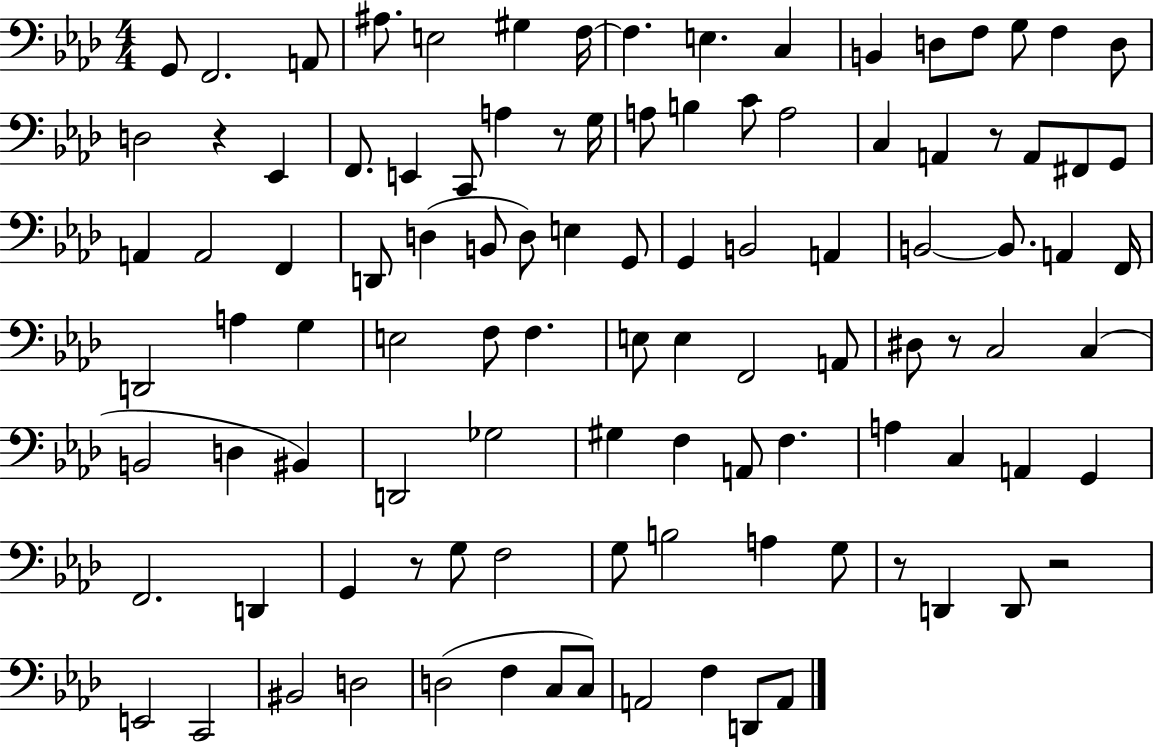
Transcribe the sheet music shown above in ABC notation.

X:1
T:
M:4/4
L:1/8
K:Ab clef=bass
G,, F,,6 =A,, | ^A,3/2 =E,4 ^G,2 F,/2- | F,3 =E,3 C,2 | =B,,2 =D, F, G, F,2 =D, |
=D,4 z2 E,,2 | F,,3/2 =E,,2 C,, =A,2 z G,/2 | =A, =B,2 C =A,4 | C,2 =A,,2 z =A,, ^F,, G,, |
=A,,2 =A,,4 F,,2 | =D,, (=D,2 =B,, =D,) =E,2 G,, | G,,2 =B,,4 =A,,2 | =B,,4- =B,,3/2 =A,,2 F,,/2 |
=D,,4 =A,2 G,2 | =E,4 F, F,3 | =E, =E,2 F,,4 =A,, | ^D, z C,4 (C,2 |
=B,,4 =D,2 ^B,,2) | =D,,4 _G,4 | ^G,2 F,2 =A,, F,3 | =A,2 C,2 =A,,2 G,,2 |
F,,6 =D,,2 | G,,2 z G, F,4 | G, =B,4 =A,2 G, | z =D,,2 =D,, z4 |
=E,,4 C,,4 | ^B,,4 =D,4 | (=D,4 F,2 C, C,) | =A,,4 F,2 =D,, =A,, |]